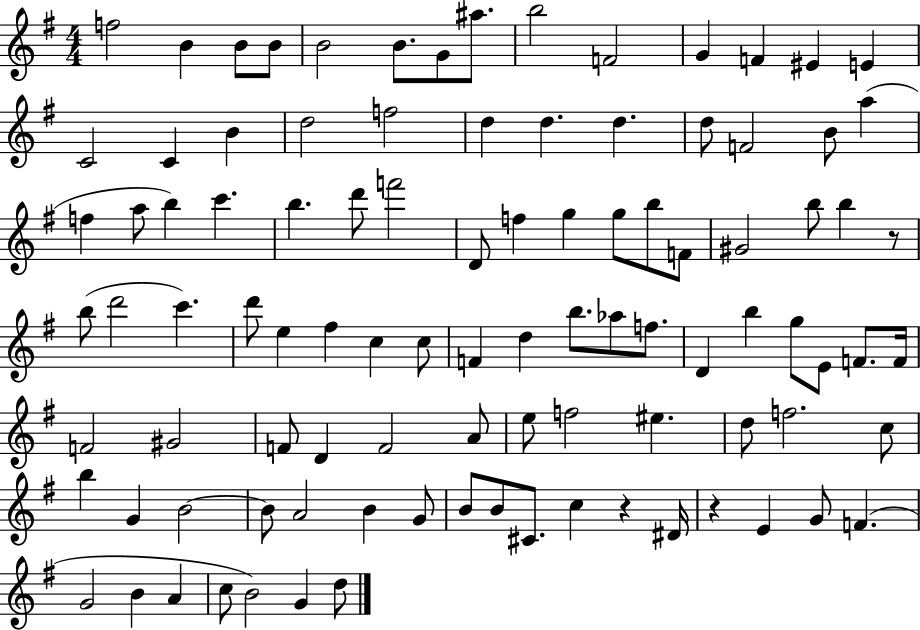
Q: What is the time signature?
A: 4/4